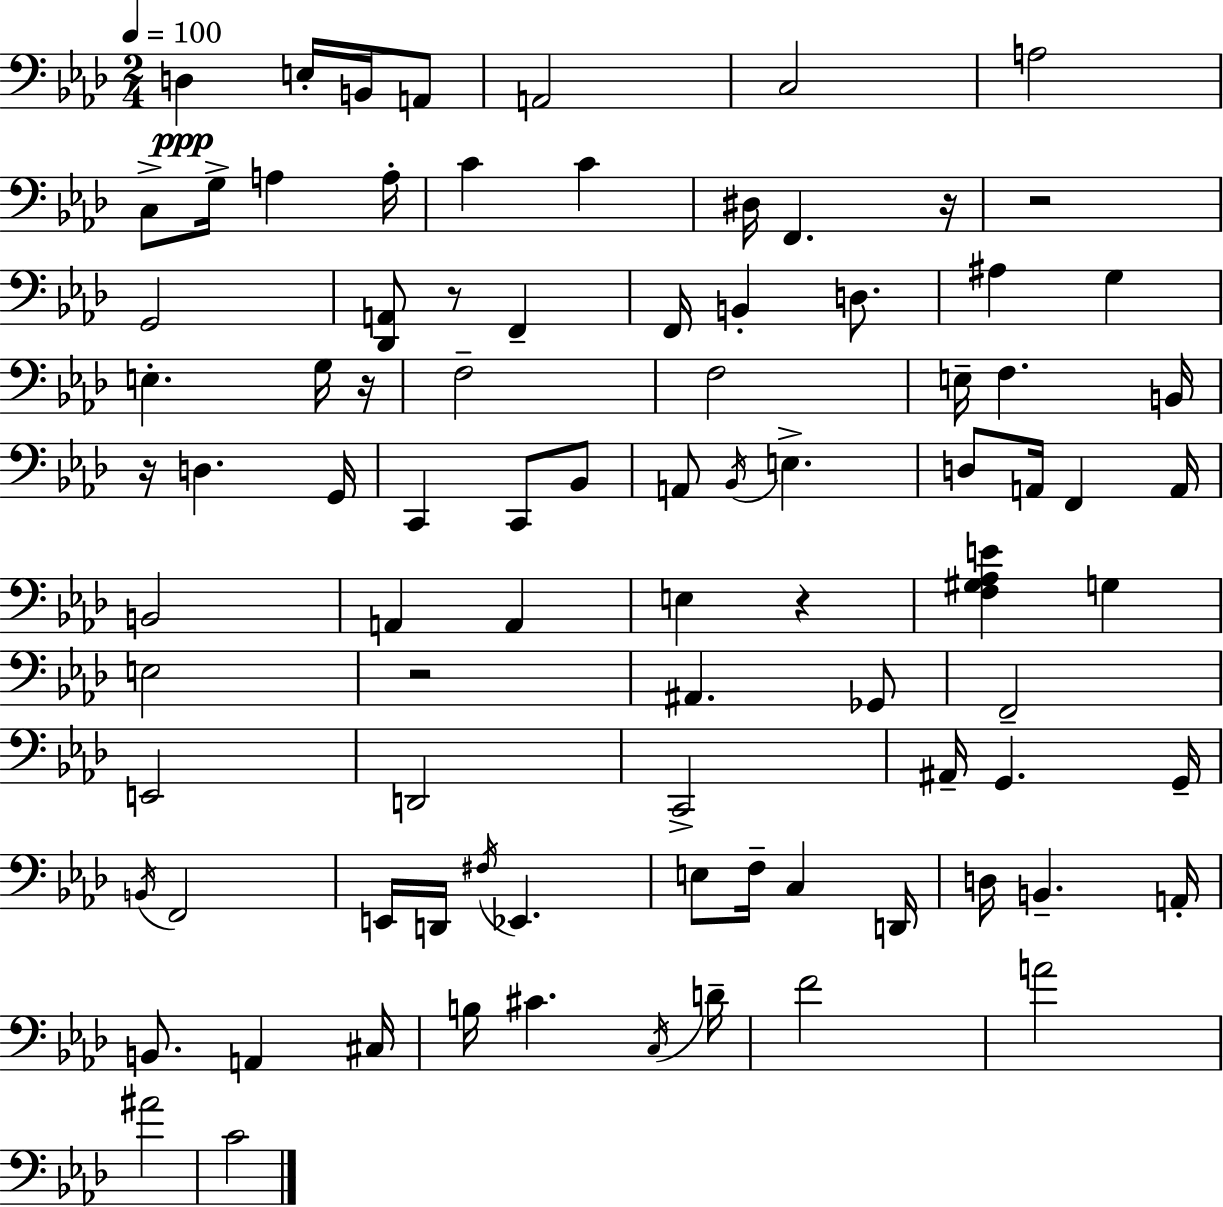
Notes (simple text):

D3/q E3/s B2/s A2/e A2/h C3/h A3/h C3/e G3/s A3/q A3/s C4/q C4/q D#3/s F2/q. R/s R/h G2/h [Db2,A2]/e R/e F2/q F2/s B2/q D3/e. A#3/q G3/q E3/q. G3/s R/s F3/h F3/h E3/s F3/q. B2/s R/s D3/q. G2/s C2/q C2/e Bb2/e A2/e {Bb2/s} E3/q. D3/e A2/s F2/q A2/s B2/h A2/q A2/q E3/q R/q [F3,G#3,Ab3,E4]/q G3/q E3/h R/h A#2/q. Gb2/e F2/h E2/h D2/h C2/h A#2/s G2/q. G2/s {B2/s} F2/h E2/s D2/s {F#3/s} Eb2/q. E3/e F3/s C3/q D2/s D3/s B2/q. A2/s B2/e. A2/q C#3/s B3/s C#4/q. {C3/s} D4/s F4/h A4/h A#4/h C4/h